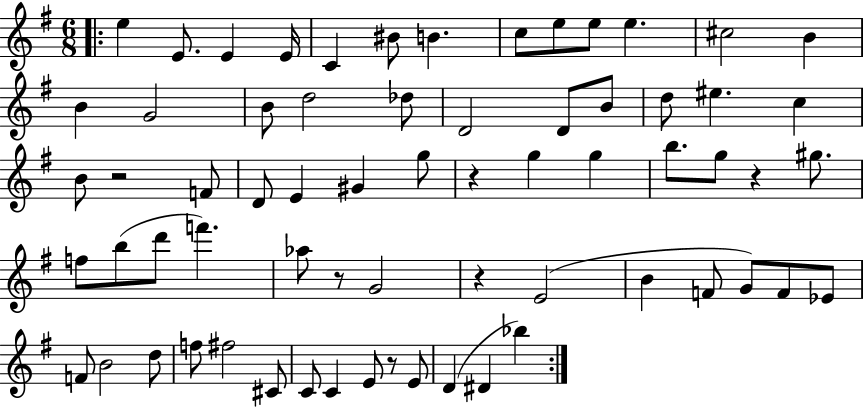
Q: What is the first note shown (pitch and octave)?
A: E5